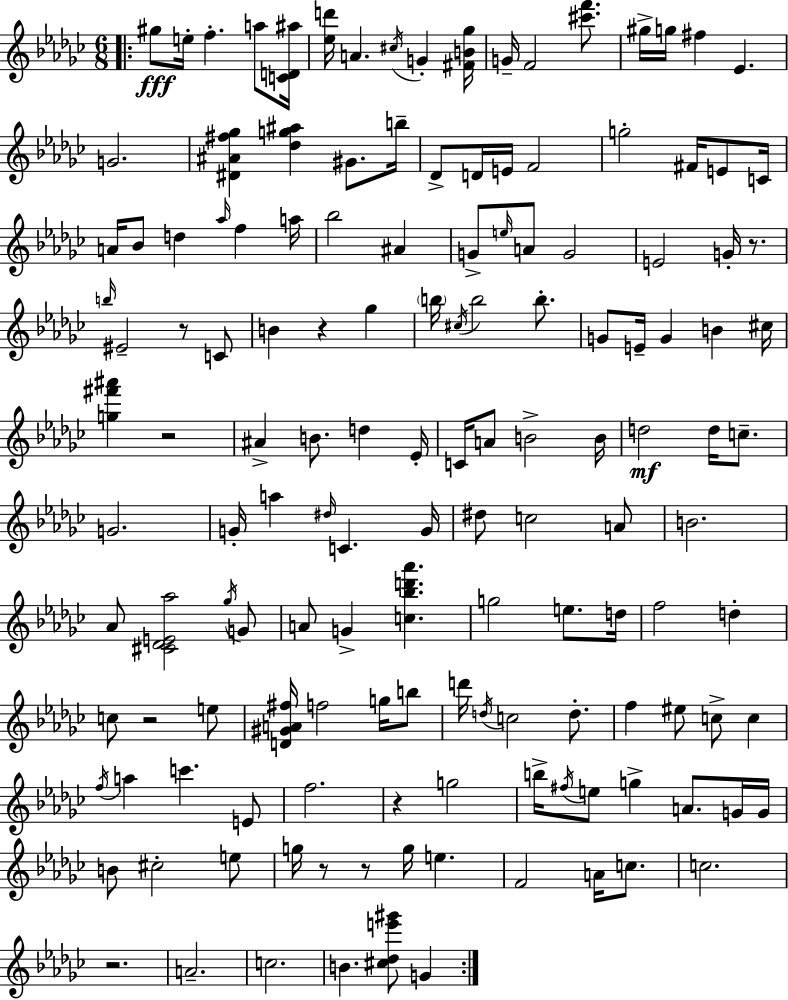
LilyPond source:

{
  \clef treble
  \numericTimeSignature
  \time 6/8
  \key ees \minor
  \repeat volta 2 { \bar ".|:" gis''8\fff e''16-. f''4.-. a''8 <c' d' ais''>16 | <ees'' d'''>16 a'4. \acciaccatura { cis''16 } g'4-. <fis' b' ges''>16 | g'16-- f'2 <cis''' f'''>8. | gis''16-> g''16 fis''4 ees'4. | \break g'2. | <dis' ais' fis'' ges''>4 <des'' g'' ais''>4 gis'8. b''16-- | des'8-> d'16 e'16 f'2 | g''2-. fis'16 e'8 c'16 | \break a'16 bes'8 d''4 \grace { aes''16 } f''4 a''16 | bes''2 ais'4 | g'8-> \grace { e''16 } a'8 g'2 | e'2 g'16-. r8. | \break \grace { b''16 } eis'2-- r8 c'8 | b'4 r4 ges''4 | \parenthesize b''16 \acciaccatura { cis''16 } b''2 b''8.-. | g'8 e'16-- g'4 b'4 cis''16 | \break <g'' fis''' ais'''>4 r2 | ais'4-> b'8. d''4 ees'16-. | c'16 a'8 b'2-> b'16 | d''2\mf d''16 c''8.-- | \break g'2. | g'16-. a''4 \grace { dis''16 } c'4. g'16 | dis''8 c''2 a'8 | b'2. | \break aes'8 <cis' des' e' aes''>2 \acciaccatura { ges''16 } g'8 | a'8 g'4-> <c'' bes'' d''' aes'''>4. | g''2 e''8. d''16 | f''2 d''4-. | \break c''8 r2 e''8 | <d' gis' a' fis''>16 f''2 g''16 b''8 | d'''16 \acciaccatura { d''16 } c''2 d''8.-. | f''4 eis''8 c''8-> c''4 | \break \acciaccatura { f''16 } a''4 c'''4. e'8 | f''2. | r4 g''2 | b''16-> \acciaccatura { fis''16 } e''8 g''4-> a'8. g'16 g'16 | \break b'8 cis''2-. e''8 | g''16 r8 r8 g''16 e''4. | f'2 a'16 c''8. | c''2. | \break r2. | a'2.-- | c''2. | b'4. <cis'' des'' e''' gis'''>8 g'4 | \break }
}